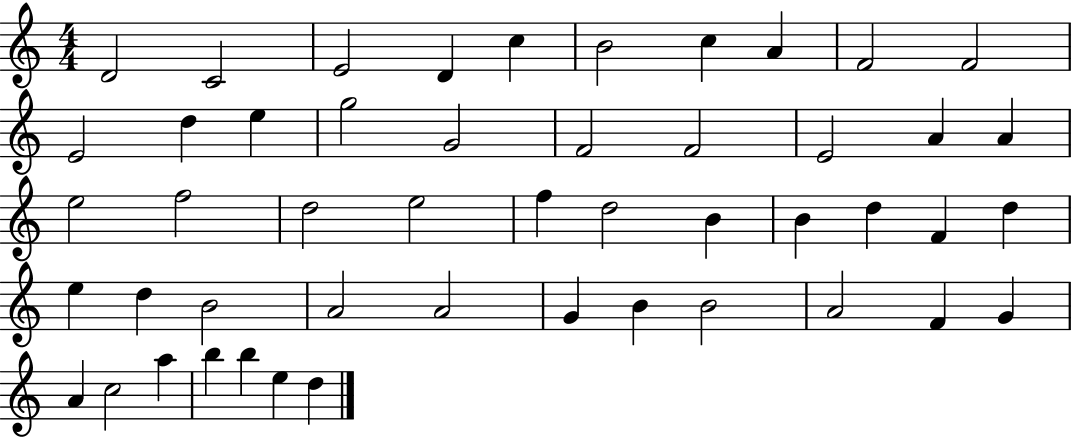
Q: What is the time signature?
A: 4/4